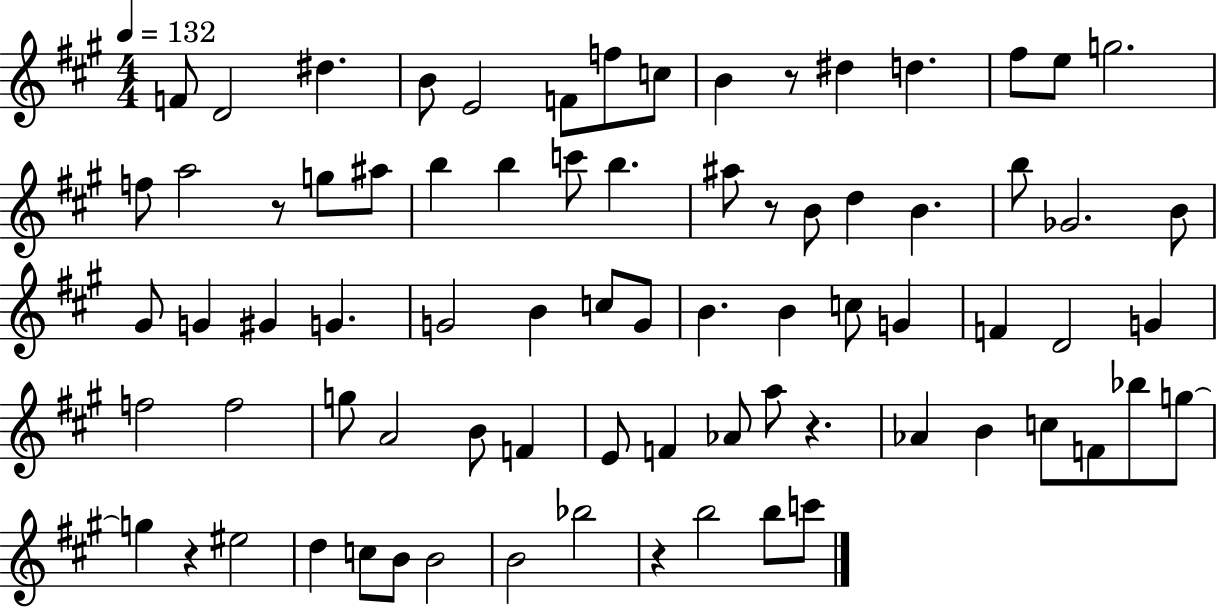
{
  \clef treble
  \numericTimeSignature
  \time 4/4
  \key a \major
  \tempo 4 = 132
  f'8 d'2 dis''4. | b'8 e'2 f'8 f''8 c''8 | b'4 r8 dis''4 d''4. | fis''8 e''8 g''2. | \break f''8 a''2 r8 g''8 ais''8 | b''4 b''4 c'''8 b''4. | ais''8 r8 b'8 d''4 b'4. | b''8 ges'2. b'8 | \break gis'8 g'4 gis'4 g'4. | g'2 b'4 c''8 g'8 | b'4. b'4 c''8 g'4 | f'4 d'2 g'4 | \break f''2 f''2 | g''8 a'2 b'8 f'4 | e'8 f'4 aes'8 a''8 r4. | aes'4 b'4 c''8 f'8 bes''8 g''8~ | \break g''4 r4 eis''2 | d''4 c''8 b'8 b'2 | b'2 bes''2 | r4 b''2 b''8 c'''8 | \break \bar "|."
}